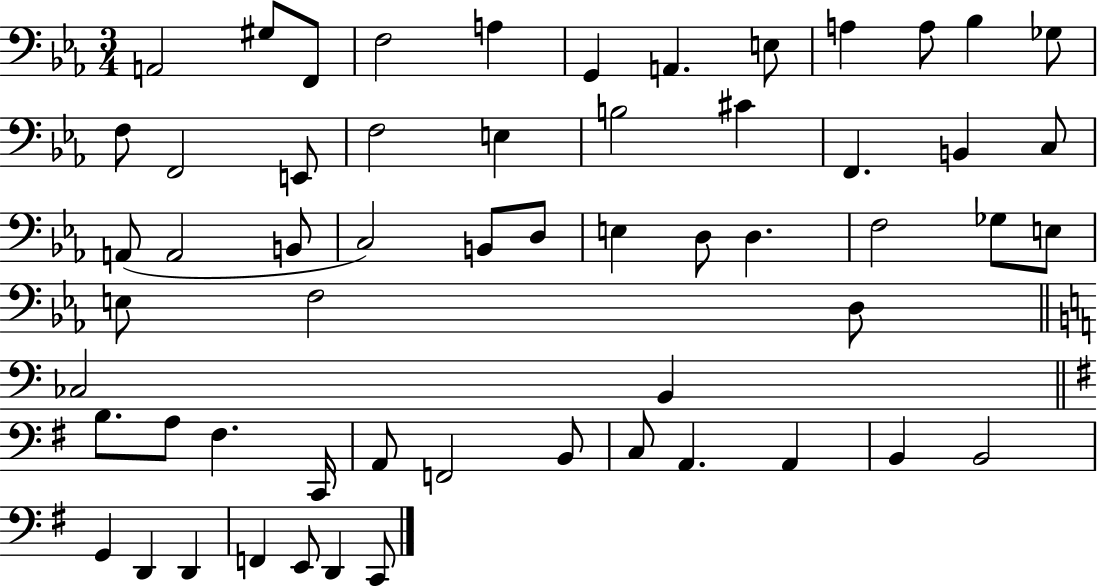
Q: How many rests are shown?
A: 0